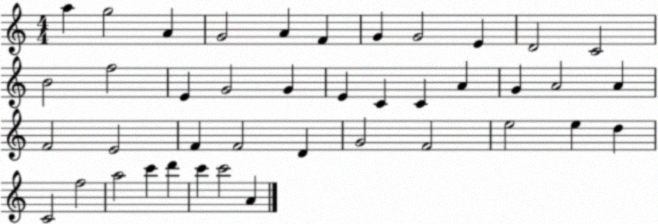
X:1
T:
M:4/4
L:1/8
K:C
a2 g4 A2 | G4 A2 F2 | G2 G4 E2 | D4 C4 |
B4 f4 | E2 G4 G2 | E2 C2 C2 A2 | G2 A4 A2 |
F4 E4 | F2 F4 D2 | G4 F4 | e4 e2 d2 |
C4 f4 | a4 c'2 d'2 | c'2 c'4 A2 |]